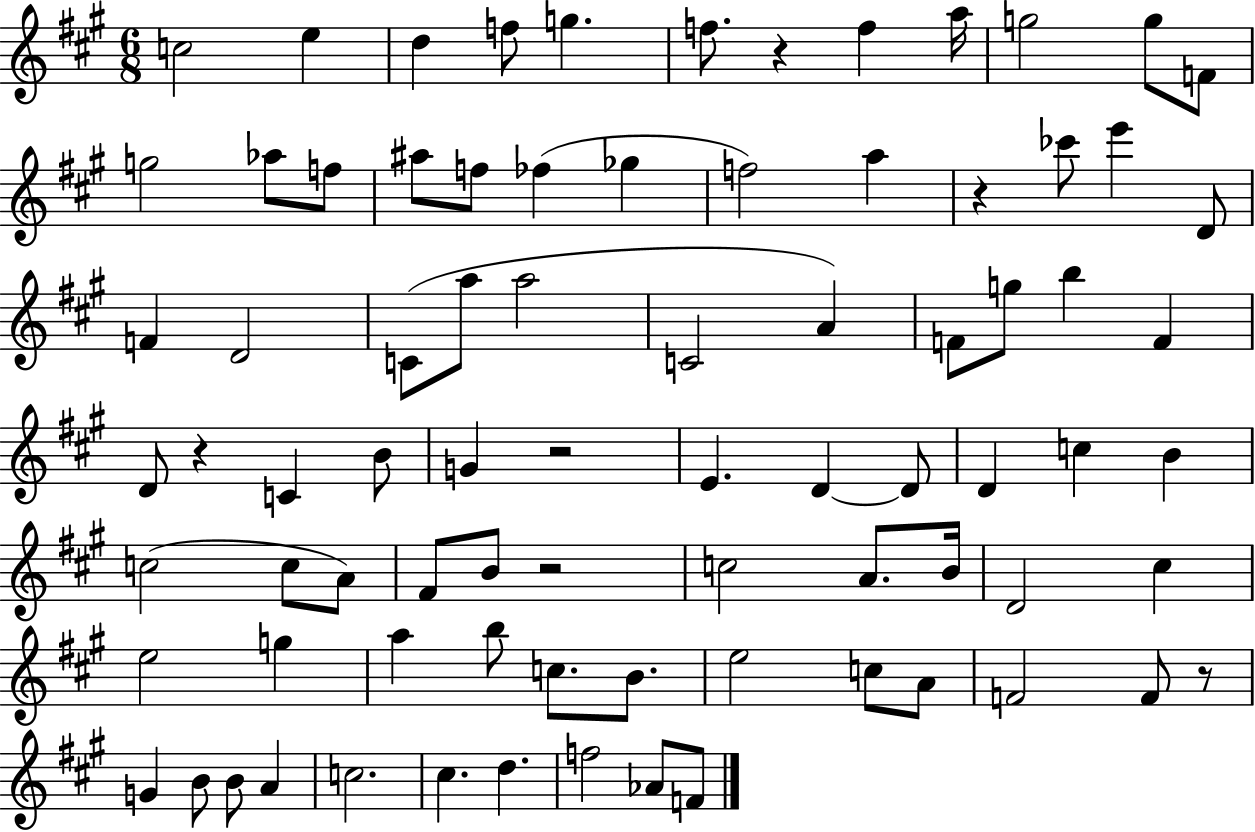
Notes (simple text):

C5/h E5/q D5/q F5/e G5/q. F5/e. R/q F5/q A5/s G5/h G5/e F4/e G5/h Ab5/e F5/e A#5/e F5/e Fb5/q Gb5/q F5/h A5/q R/q Cb6/e E6/q D4/e F4/q D4/h C4/e A5/e A5/h C4/h A4/q F4/e G5/e B5/q F4/q D4/e R/q C4/q B4/e G4/q R/h E4/q. D4/q D4/e D4/q C5/q B4/q C5/h C5/e A4/e F#4/e B4/e R/h C5/h A4/e. B4/s D4/h C#5/q E5/h G5/q A5/q B5/e C5/e. B4/e. E5/h C5/e A4/e F4/h F4/e R/e G4/q B4/e B4/e A4/q C5/h. C#5/q. D5/q. F5/h Ab4/e F4/e